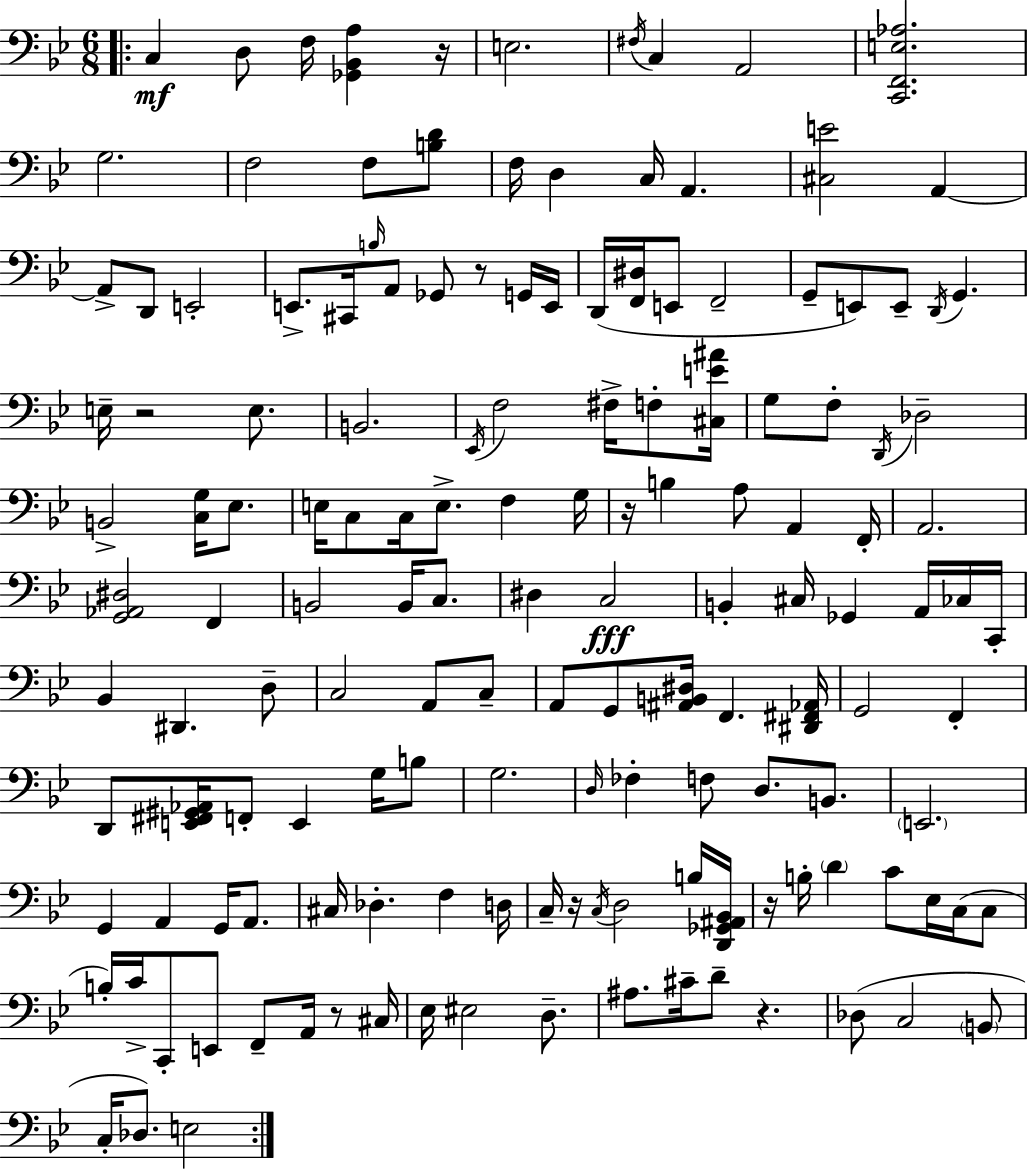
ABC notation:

X:1
T:
M:6/8
L:1/8
K:Bb clef=bass
|: !mf!C,2 D, F,/2 [_G,,B,,A,]2 z/2 | =E,6 | {/^F,/2} C,2 A,,4 | [C,,F,,=E,_A,]6 |
G,6 | F,4 F, [=B,D] | F,/2 D,2 C,/2 A,,3 | [^C,=E]4 A,,2- |
!accent!A,, D,, .=E,,4 | !accent!=E,,3/2 ^C,,/2 {=B,/2} A,, _G,, z =G,,/2 =E,,/2 | (D,,/2 [F,,^D,]/2 =E,, !tenuto!F,,4 | !tenuto!G,, =E,,) !tenuto!=E,, {/D,,/2} G,,3 |
!tenuto!=E,/2 z4 =E,3/2 | =B,,6 | {/E,,/2} F,4 !accent!^F,/2 .=F, [^C,=E^A]/2 | G, .F, {/D,,/2} !tenuto!_D,4 |
!accent!=B,,4 [C,G,]/2 E,3/2 | =E,/2 C, C,/2 !accent!=E,3/2 F,2 G,/2 | z/2 =B,2 A, A,,2 .F,,/2 | A,,6 |
[G,,_A,,^D,]4 F,,2 | =B,,4 =B,,/2 C,3/2 | ^D,2 !fff!C,4 | .=B,,2 ^C,/2 _G,,2 A,,/2 _C,/2 .=C,,/2 |
B,,2 ^D,,3 !tenuto!=D, | C,4 A,, !tenuto!C, | A,, G,, [^A,,=B,,^D,]/2 F,,3 [^D,,^F,,_A,,]/2 | G,,4 .F,,2 |
D,, [=E,,^F,,^G,,_A,,]/2 .=F,, =E,,2 =G,/2 =B, | G,6 | {D,/2} ._F,2 =F, D,3/2 =B,,3/2 | =E,,6 |
G,,2 A,,2 G,,/2 A,,3/2 | ^C,/2 ._D,3 F,2 =D,/2 | !tenuto!C,/2 z/2 {/C,/2} D,4 =B,/2 [D,,_G,,^A,,_B,,]/2 | z/2 .=B,/2 D2 C E,/2 (C,/2 C, |
.=B,/2) !accent!C/2 .C,, =E,, !tenuto!F,, A,,/2 z ^C,/2 | E,/2 ^E,4 !tenuto!D,3/2 | ^A,3/2 !tenuto!^C/2 !tenuto!D z3 | (_D, C,4 =B,, |
.C,/2 _D,3/2) =E,4 :|